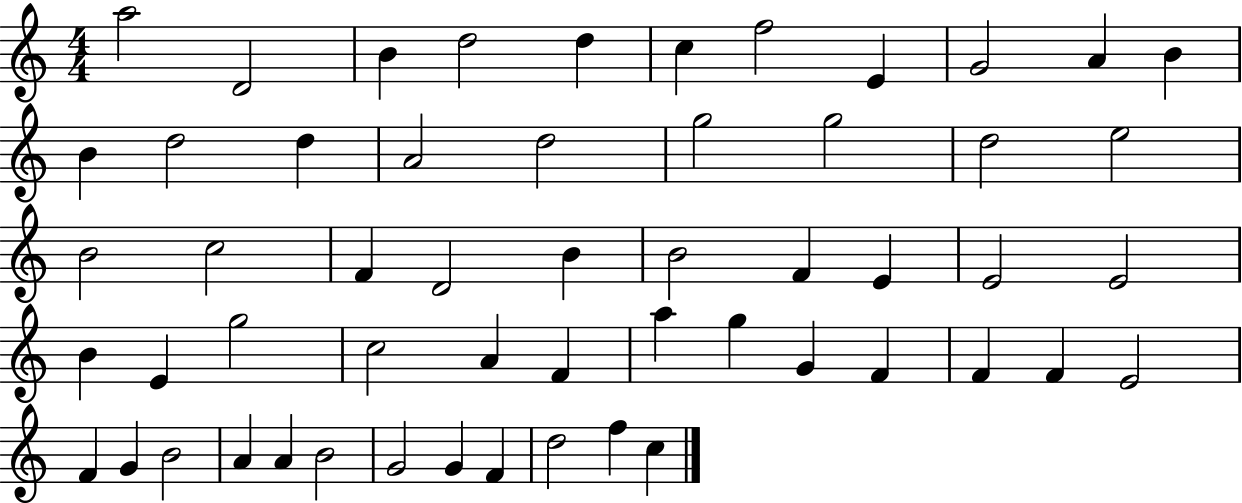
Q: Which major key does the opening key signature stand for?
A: C major